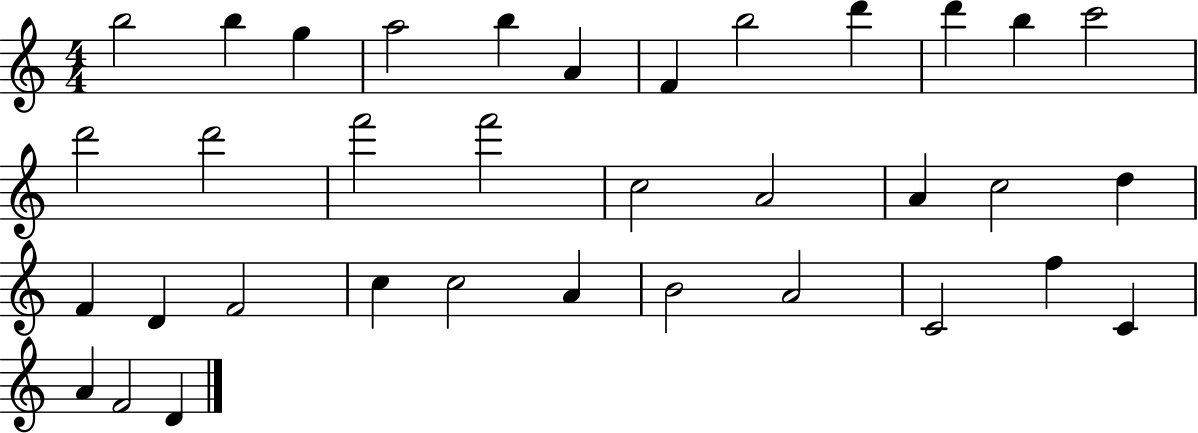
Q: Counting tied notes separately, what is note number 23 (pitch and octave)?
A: D4